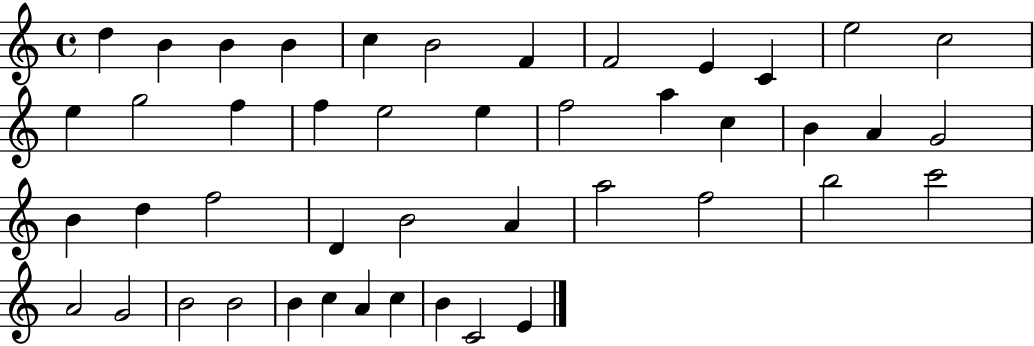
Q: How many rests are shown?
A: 0